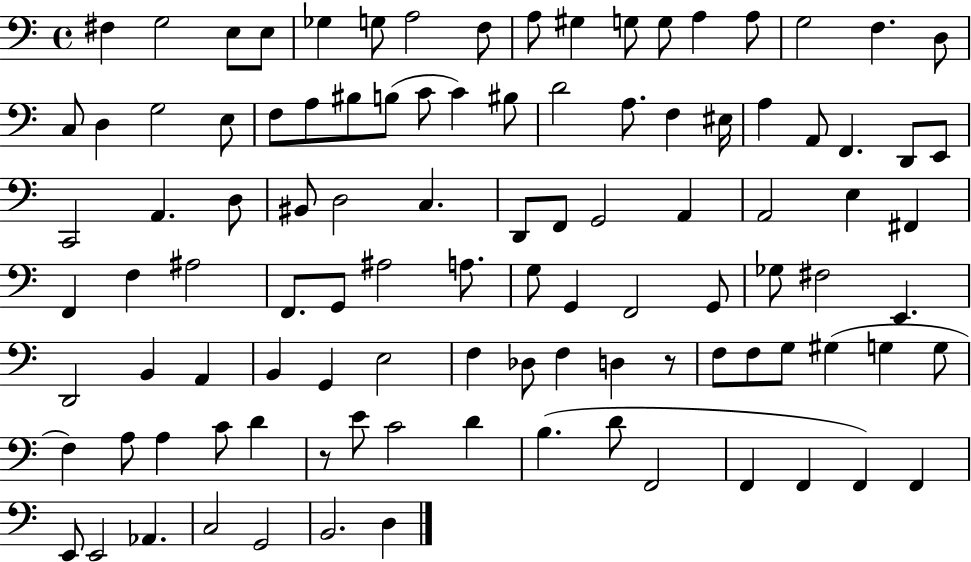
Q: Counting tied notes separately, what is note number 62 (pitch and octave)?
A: Gb3